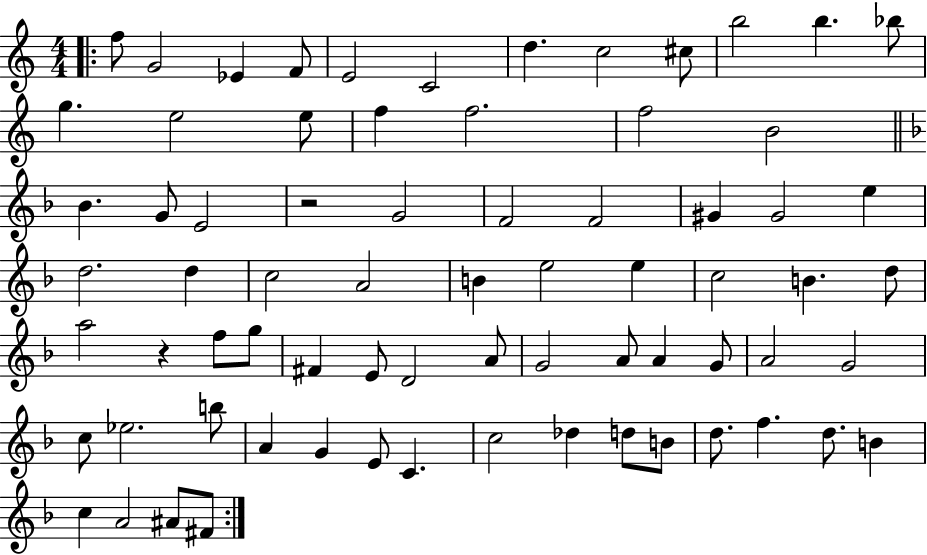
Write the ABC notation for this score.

X:1
T:
M:4/4
L:1/8
K:C
|: f G4 _E2 F | E4 C4 | d3 c4 ^c | b4 b3 _b |
g3 e4 e | f2 f6 | f4 B4 ||
K:F
B3 G E4 | z4 G4 | F4 F4 | ^G2 ^G4 e2 |
d6 d2 | c4 A4 | =B2 e4 e2 | c4 =B3 d |
a4 z2 f g | ^F2 E D4 A | G4 A A2 G | A4 G4 |
c _e6 =b | A2 G2 E C3 | c4 _d2 =d =B | d3/2 f3 d3/2 =B2 |
c2 A4 ^A ^F :|